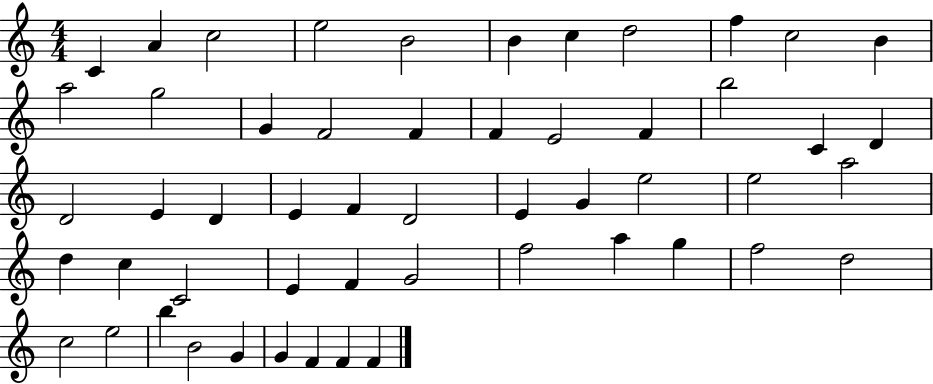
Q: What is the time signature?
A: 4/4